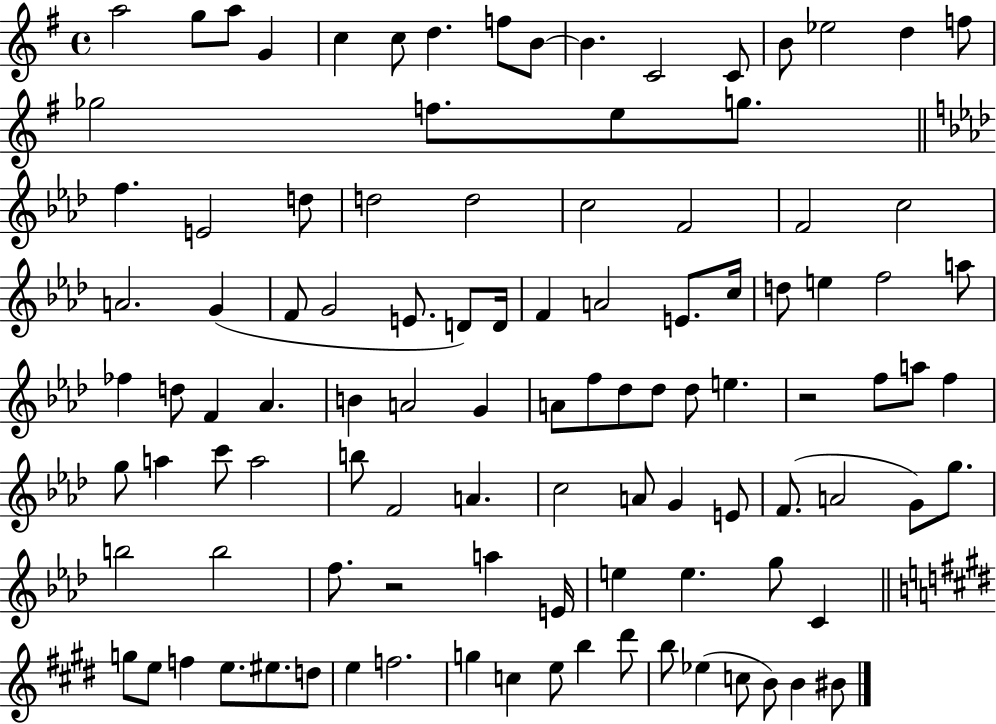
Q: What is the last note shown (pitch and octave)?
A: B#4